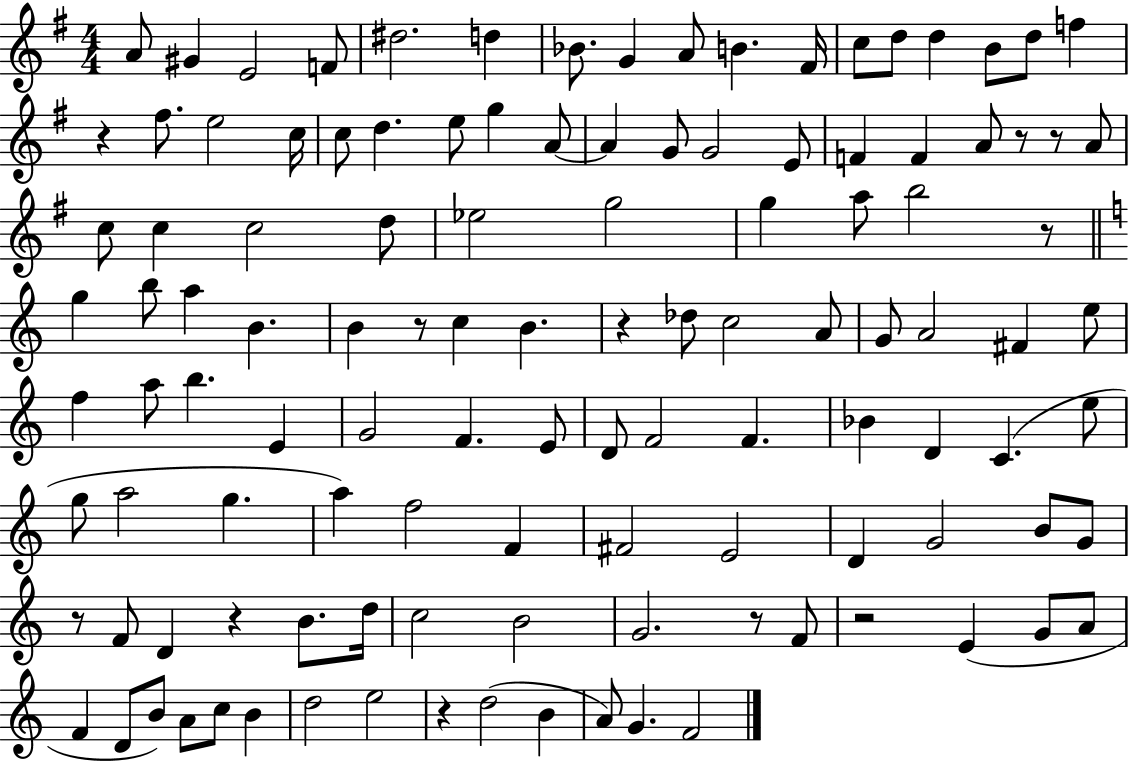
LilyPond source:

{
  \clef treble
  \numericTimeSignature
  \time 4/4
  \key g \major
  a'8 gis'4 e'2 f'8 | dis''2. d''4 | bes'8. g'4 a'8 b'4. fis'16 | c''8 d''8 d''4 b'8 d''8 f''4 | \break r4 fis''8. e''2 c''16 | c''8 d''4. e''8 g''4 a'8~ | a'4 g'8 g'2 e'8 | f'4 f'4 a'8 r8 r8 a'8 | \break c''8 c''4 c''2 d''8 | ees''2 g''2 | g''4 a''8 b''2 r8 | \bar "||" \break \key a \minor g''4 b''8 a''4 b'4. | b'4 r8 c''4 b'4. | r4 des''8 c''2 a'8 | g'8 a'2 fis'4 e''8 | \break f''4 a''8 b''4. e'4 | g'2 f'4. e'8 | d'8 f'2 f'4. | bes'4 d'4 c'4.( e''8 | \break g''8 a''2 g''4. | a''4) f''2 f'4 | fis'2 e'2 | d'4 g'2 b'8 g'8 | \break r8 f'8 d'4 r4 b'8. d''16 | c''2 b'2 | g'2. r8 f'8 | r2 e'4( g'8 a'8 | \break f'4 d'8 b'8) a'8 c''8 b'4 | d''2 e''2 | r4 d''2( b'4 | a'8) g'4. f'2 | \break \bar "|."
}